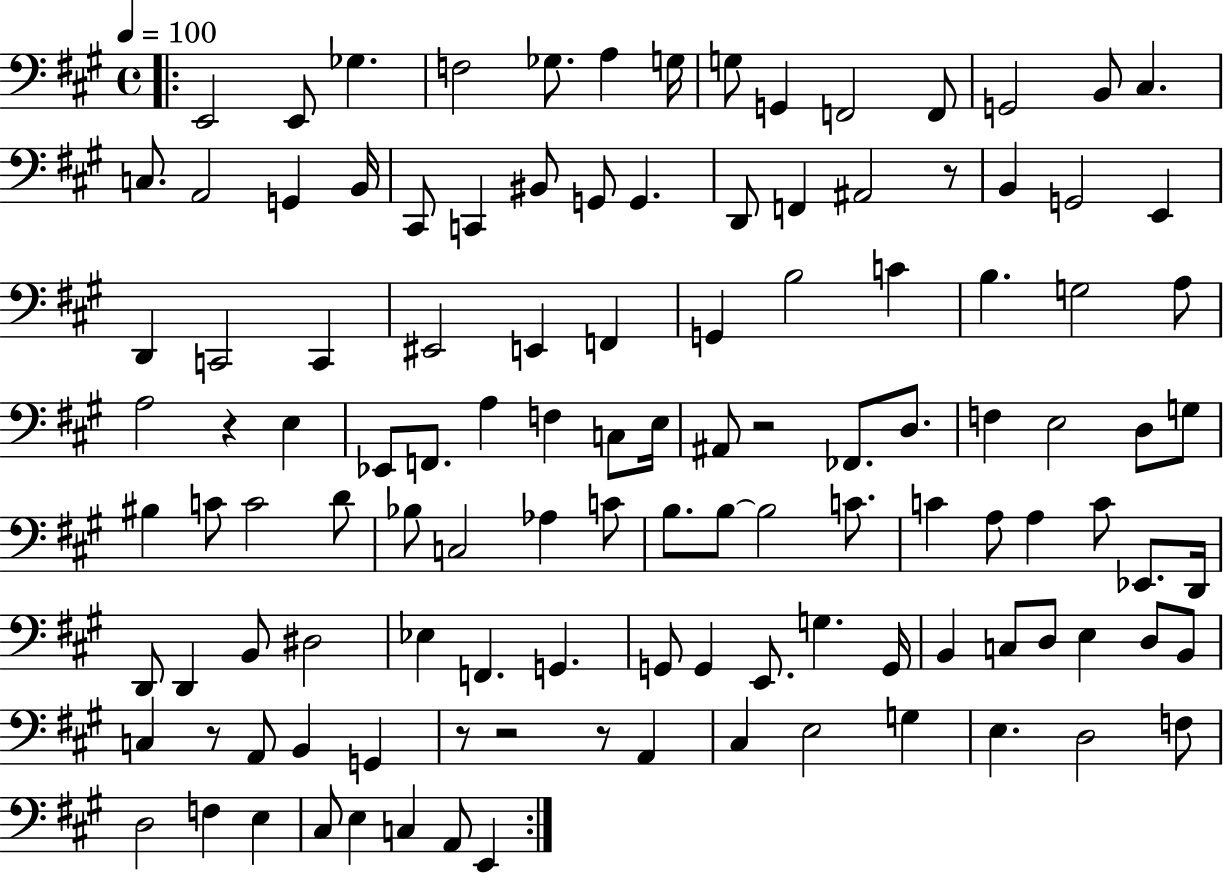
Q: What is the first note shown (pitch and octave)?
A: E2